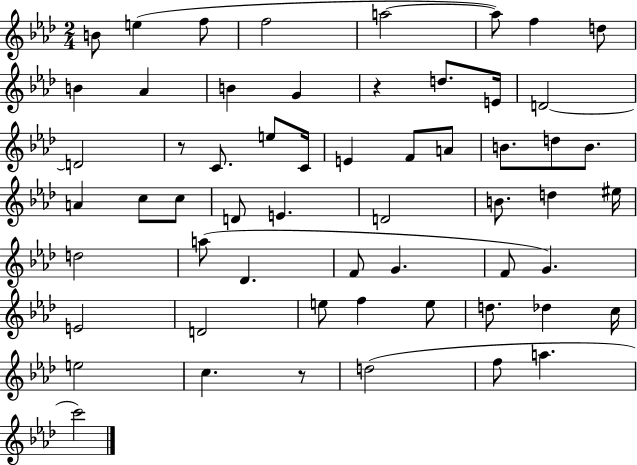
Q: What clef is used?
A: treble